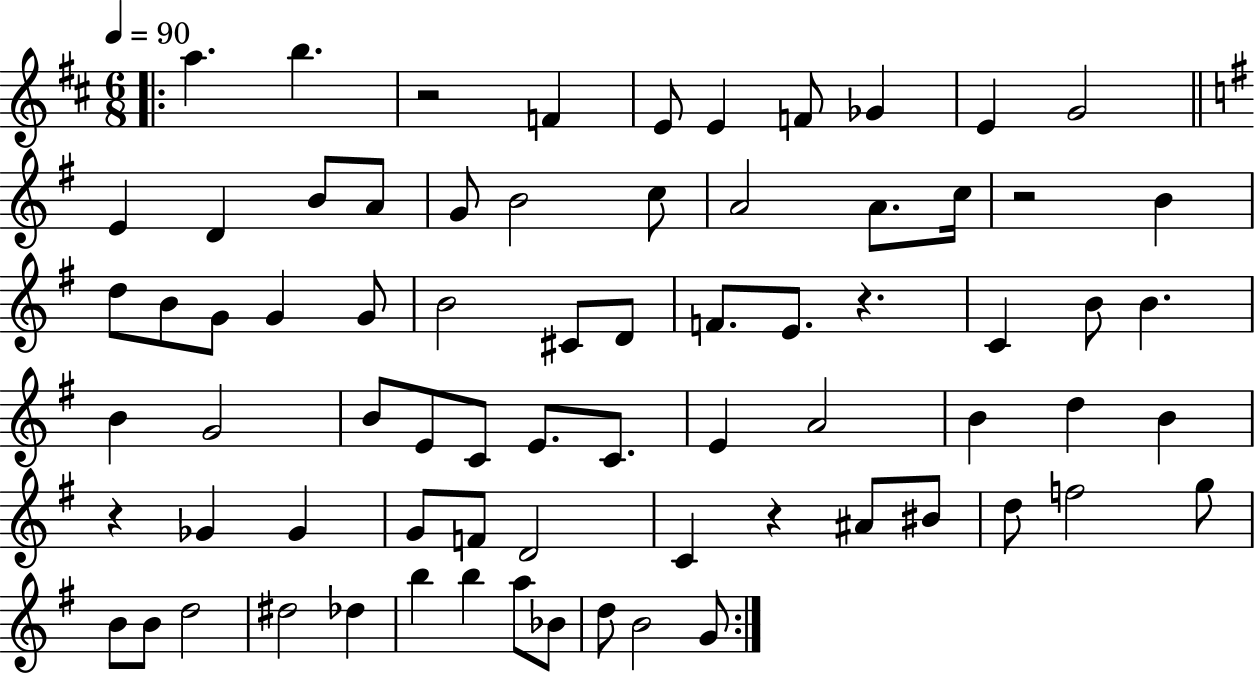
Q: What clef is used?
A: treble